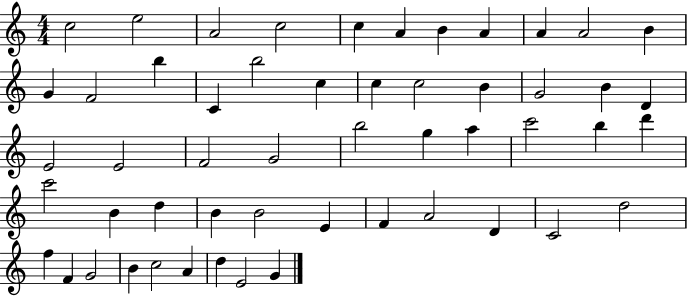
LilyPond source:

{
  \clef treble
  \numericTimeSignature
  \time 4/4
  \key c \major
  c''2 e''2 | a'2 c''2 | c''4 a'4 b'4 a'4 | a'4 a'2 b'4 | \break g'4 f'2 b''4 | c'4 b''2 c''4 | c''4 c''2 b'4 | g'2 b'4 d'4 | \break e'2 e'2 | f'2 g'2 | b''2 g''4 a''4 | c'''2 b''4 d'''4 | \break c'''2 b'4 d''4 | b'4 b'2 e'4 | f'4 a'2 d'4 | c'2 d''2 | \break f''4 f'4 g'2 | b'4 c''2 a'4 | d''4 e'2 g'4 | \bar "|."
}